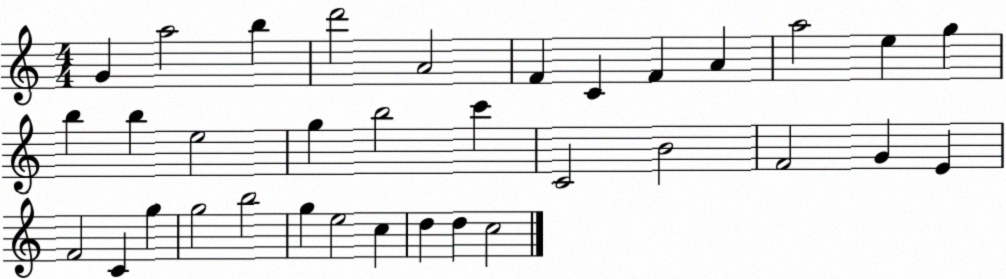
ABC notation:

X:1
T:
M:4/4
L:1/8
K:C
G2 a4 b2 | d'4 A4 | F2 C2 F2 A2 | a4 e2 g2 |
b2 b2 e4 | g2 b4 c'2 | C4 B4 | F4 G2 E2 |
F4 C2 g2 | g4 b4 | g2 e4 c2 | d2 d2 c4 |]